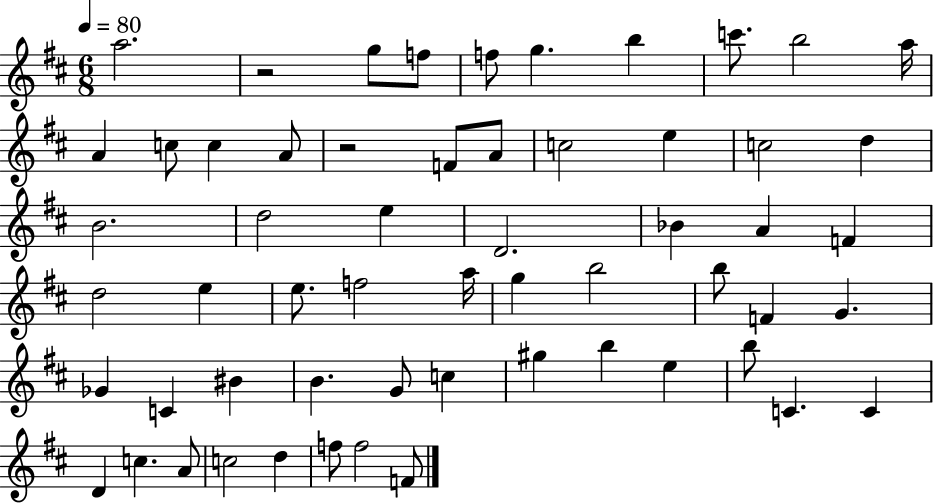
{
  \clef treble
  \numericTimeSignature
  \time 6/8
  \key d \major
  \tempo 4 = 80
  a''2. | r2 g''8 f''8 | f''8 g''4. b''4 | c'''8. b''2 a''16 | \break a'4 c''8 c''4 a'8 | r2 f'8 a'8 | c''2 e''4 | c''2 d''4 | \break b'2. | d''2 e''4 | d'2. | bes'4 a'4 f'4 | \break d''2 e''4 | e''8. f''2 a''16 | g''4 b''2 | b''8 f'4 g'4. | \break ges'4 c'4 bis'4 | b'4. g'8 c''4 | gis''4 b''4 e''4 | b''8 c'4. c'4 | \break d'4 c''4. a'8 | c''2 d''4 | f''8 f''2 f'8 | \bar "|."
}